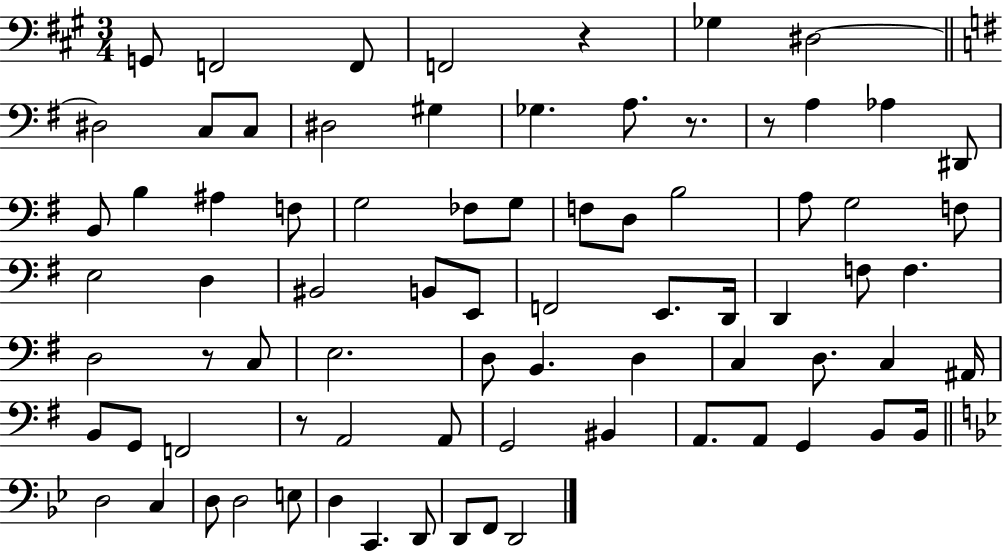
G2/e F2/h F2/e F2/h R/q Gb3/q D#3/h D#3/h C3/e C3/e D#3/h G#3/q Gb3/q. A3/e. R/e. R/e A3/q Ab3/q D#2/e B2/e B3/q A#3/q F3/e G3/h Fb3/e G3/e F3/e D3/e B3/h A3/e G3/h F3/e E3/h D3/q B#2/h B2/e E2/e F2/h E2/e. D2/s D2/q F3/e F3/q. D3/h R/e C3/e E3/h. D3/e B2/q. D3/q C3/q D3/e. C3/q A#2/s B2/e G2/e F2/h R/e A2/h A2/e G2/h B#2/q A2/e. A2/e G2/q B2/e B2/s D3/h C3/q D3/e D3/h E3/e D3/q C2/q. D2/e D2/e F2/e D2/h